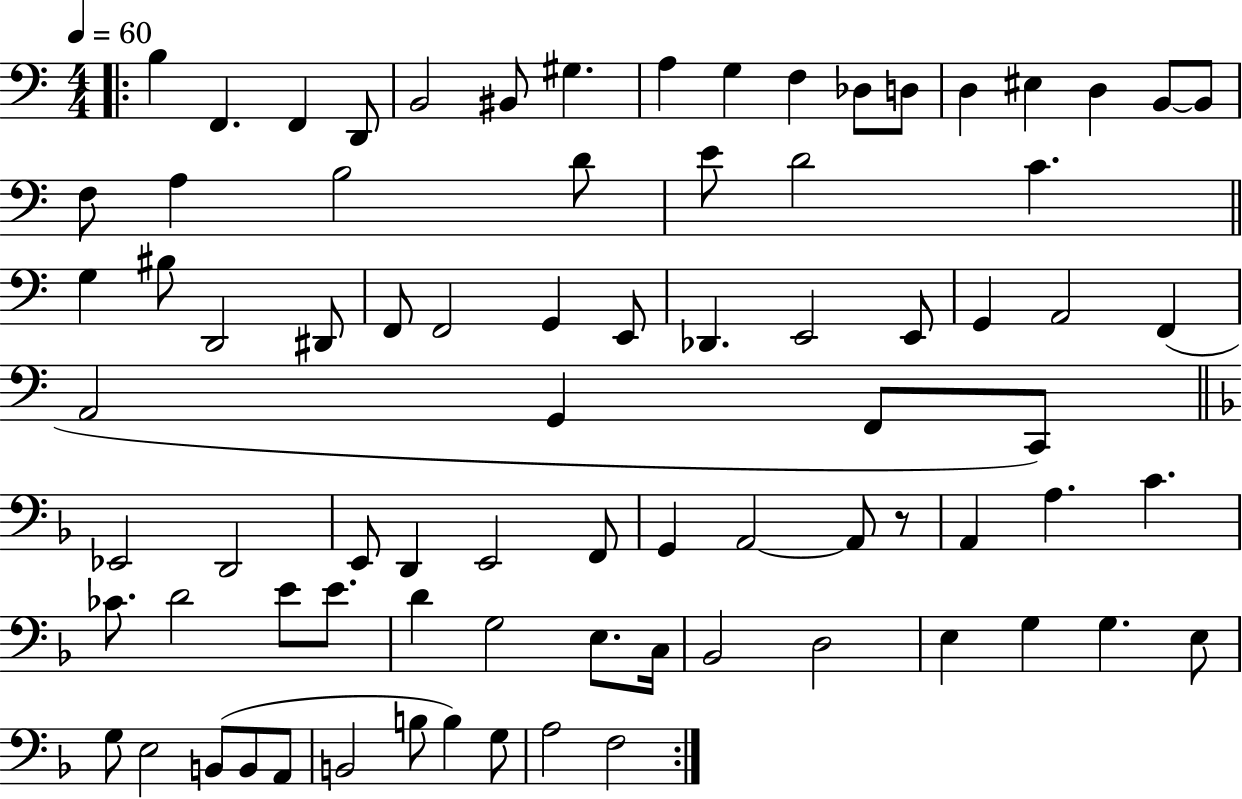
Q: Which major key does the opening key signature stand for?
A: C major